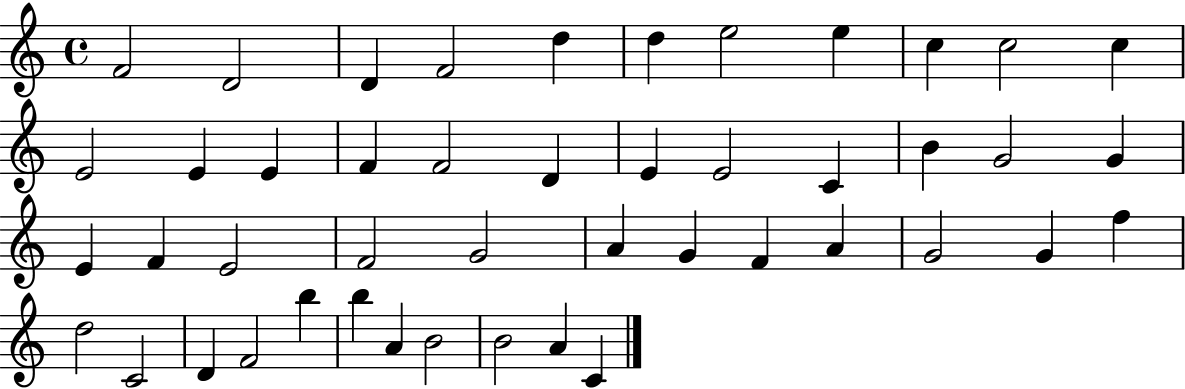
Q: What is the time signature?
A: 4/4